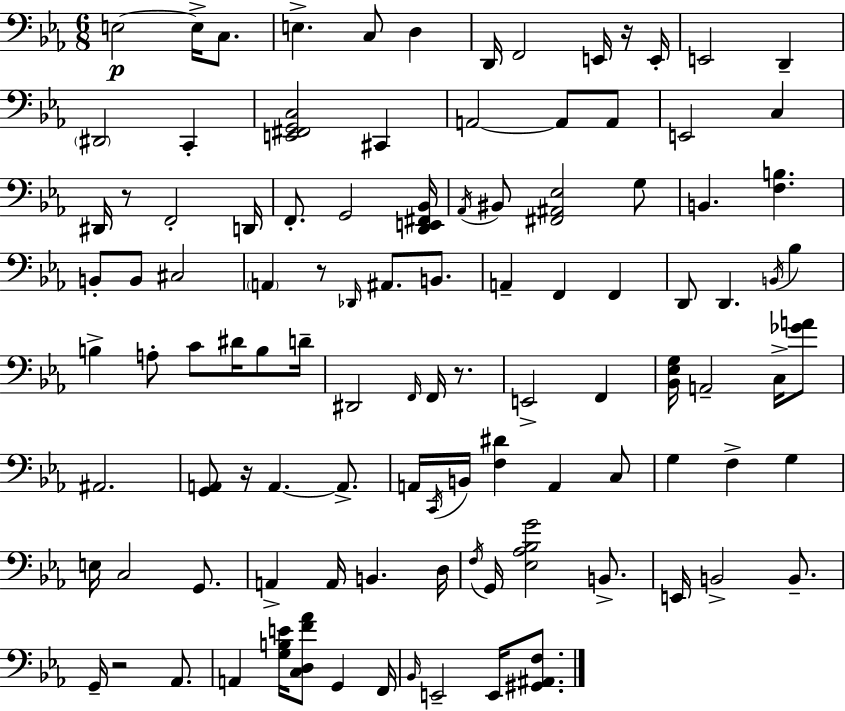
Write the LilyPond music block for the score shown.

{
  \clef bass
  \numericTimeSignature
  \time 6/8
  \key ees \major
  e2~\p e16-> c8. | e4.-> c8 d4 | d,16 f,2 e,16 r16 e,16-. | e,2 d,4-- | \break \parenthesize dis,2 c,4-. | <e, fis, g, c>2 cis,4 | a,2~ a,8 a,8 | e,2 c4 | \break dis,16 r8 f,2-. d,16 | f,8.-. g,2 <d, e, fis, bes,>16 | \acciaccatura { aes,16 } bis,8 <fis, ais, ees>2 g8 | b,4. <f b>4. | \break b,8-. b,8 cis2 | \parenthesize a,4 r8 \grace { des,16 } ais,8. b,8. | a,4-- f,4 f,4 | d,8 d,4. \acciaccatura { b,16 } bes4 | \break b4-> a8-. c'8 dis'16 b8 d'16-- | dis,2 \grace { f,16 } f,16 r8. | e,2-> f,4 | <bes, ees g>16 a,2-- c16-> <ges' a'>8 | \break ais,2. | <g, a,>8 r16 a,4.~ a,8.-> | a,16 \acciaccatura { c,16 } b,16 <f dis'>4 a,4 c8 | g4 f4-> g4 | \break e16 c2 g,8. | a,4-> a,16 b,4. d16 | \acciaccatura { f16 } g,16 <ees aes bes g'>2 b,8.-> | e,16 b,2-> b,8.-- | \break g,16-- r2 aes,8. | a,4 <g b e'>16 <c d f' aes'>8 g,4 f,16 | \grace { bes,16 } e,2-- e,16 <gis, ais, f>8. | \bar "|."
}